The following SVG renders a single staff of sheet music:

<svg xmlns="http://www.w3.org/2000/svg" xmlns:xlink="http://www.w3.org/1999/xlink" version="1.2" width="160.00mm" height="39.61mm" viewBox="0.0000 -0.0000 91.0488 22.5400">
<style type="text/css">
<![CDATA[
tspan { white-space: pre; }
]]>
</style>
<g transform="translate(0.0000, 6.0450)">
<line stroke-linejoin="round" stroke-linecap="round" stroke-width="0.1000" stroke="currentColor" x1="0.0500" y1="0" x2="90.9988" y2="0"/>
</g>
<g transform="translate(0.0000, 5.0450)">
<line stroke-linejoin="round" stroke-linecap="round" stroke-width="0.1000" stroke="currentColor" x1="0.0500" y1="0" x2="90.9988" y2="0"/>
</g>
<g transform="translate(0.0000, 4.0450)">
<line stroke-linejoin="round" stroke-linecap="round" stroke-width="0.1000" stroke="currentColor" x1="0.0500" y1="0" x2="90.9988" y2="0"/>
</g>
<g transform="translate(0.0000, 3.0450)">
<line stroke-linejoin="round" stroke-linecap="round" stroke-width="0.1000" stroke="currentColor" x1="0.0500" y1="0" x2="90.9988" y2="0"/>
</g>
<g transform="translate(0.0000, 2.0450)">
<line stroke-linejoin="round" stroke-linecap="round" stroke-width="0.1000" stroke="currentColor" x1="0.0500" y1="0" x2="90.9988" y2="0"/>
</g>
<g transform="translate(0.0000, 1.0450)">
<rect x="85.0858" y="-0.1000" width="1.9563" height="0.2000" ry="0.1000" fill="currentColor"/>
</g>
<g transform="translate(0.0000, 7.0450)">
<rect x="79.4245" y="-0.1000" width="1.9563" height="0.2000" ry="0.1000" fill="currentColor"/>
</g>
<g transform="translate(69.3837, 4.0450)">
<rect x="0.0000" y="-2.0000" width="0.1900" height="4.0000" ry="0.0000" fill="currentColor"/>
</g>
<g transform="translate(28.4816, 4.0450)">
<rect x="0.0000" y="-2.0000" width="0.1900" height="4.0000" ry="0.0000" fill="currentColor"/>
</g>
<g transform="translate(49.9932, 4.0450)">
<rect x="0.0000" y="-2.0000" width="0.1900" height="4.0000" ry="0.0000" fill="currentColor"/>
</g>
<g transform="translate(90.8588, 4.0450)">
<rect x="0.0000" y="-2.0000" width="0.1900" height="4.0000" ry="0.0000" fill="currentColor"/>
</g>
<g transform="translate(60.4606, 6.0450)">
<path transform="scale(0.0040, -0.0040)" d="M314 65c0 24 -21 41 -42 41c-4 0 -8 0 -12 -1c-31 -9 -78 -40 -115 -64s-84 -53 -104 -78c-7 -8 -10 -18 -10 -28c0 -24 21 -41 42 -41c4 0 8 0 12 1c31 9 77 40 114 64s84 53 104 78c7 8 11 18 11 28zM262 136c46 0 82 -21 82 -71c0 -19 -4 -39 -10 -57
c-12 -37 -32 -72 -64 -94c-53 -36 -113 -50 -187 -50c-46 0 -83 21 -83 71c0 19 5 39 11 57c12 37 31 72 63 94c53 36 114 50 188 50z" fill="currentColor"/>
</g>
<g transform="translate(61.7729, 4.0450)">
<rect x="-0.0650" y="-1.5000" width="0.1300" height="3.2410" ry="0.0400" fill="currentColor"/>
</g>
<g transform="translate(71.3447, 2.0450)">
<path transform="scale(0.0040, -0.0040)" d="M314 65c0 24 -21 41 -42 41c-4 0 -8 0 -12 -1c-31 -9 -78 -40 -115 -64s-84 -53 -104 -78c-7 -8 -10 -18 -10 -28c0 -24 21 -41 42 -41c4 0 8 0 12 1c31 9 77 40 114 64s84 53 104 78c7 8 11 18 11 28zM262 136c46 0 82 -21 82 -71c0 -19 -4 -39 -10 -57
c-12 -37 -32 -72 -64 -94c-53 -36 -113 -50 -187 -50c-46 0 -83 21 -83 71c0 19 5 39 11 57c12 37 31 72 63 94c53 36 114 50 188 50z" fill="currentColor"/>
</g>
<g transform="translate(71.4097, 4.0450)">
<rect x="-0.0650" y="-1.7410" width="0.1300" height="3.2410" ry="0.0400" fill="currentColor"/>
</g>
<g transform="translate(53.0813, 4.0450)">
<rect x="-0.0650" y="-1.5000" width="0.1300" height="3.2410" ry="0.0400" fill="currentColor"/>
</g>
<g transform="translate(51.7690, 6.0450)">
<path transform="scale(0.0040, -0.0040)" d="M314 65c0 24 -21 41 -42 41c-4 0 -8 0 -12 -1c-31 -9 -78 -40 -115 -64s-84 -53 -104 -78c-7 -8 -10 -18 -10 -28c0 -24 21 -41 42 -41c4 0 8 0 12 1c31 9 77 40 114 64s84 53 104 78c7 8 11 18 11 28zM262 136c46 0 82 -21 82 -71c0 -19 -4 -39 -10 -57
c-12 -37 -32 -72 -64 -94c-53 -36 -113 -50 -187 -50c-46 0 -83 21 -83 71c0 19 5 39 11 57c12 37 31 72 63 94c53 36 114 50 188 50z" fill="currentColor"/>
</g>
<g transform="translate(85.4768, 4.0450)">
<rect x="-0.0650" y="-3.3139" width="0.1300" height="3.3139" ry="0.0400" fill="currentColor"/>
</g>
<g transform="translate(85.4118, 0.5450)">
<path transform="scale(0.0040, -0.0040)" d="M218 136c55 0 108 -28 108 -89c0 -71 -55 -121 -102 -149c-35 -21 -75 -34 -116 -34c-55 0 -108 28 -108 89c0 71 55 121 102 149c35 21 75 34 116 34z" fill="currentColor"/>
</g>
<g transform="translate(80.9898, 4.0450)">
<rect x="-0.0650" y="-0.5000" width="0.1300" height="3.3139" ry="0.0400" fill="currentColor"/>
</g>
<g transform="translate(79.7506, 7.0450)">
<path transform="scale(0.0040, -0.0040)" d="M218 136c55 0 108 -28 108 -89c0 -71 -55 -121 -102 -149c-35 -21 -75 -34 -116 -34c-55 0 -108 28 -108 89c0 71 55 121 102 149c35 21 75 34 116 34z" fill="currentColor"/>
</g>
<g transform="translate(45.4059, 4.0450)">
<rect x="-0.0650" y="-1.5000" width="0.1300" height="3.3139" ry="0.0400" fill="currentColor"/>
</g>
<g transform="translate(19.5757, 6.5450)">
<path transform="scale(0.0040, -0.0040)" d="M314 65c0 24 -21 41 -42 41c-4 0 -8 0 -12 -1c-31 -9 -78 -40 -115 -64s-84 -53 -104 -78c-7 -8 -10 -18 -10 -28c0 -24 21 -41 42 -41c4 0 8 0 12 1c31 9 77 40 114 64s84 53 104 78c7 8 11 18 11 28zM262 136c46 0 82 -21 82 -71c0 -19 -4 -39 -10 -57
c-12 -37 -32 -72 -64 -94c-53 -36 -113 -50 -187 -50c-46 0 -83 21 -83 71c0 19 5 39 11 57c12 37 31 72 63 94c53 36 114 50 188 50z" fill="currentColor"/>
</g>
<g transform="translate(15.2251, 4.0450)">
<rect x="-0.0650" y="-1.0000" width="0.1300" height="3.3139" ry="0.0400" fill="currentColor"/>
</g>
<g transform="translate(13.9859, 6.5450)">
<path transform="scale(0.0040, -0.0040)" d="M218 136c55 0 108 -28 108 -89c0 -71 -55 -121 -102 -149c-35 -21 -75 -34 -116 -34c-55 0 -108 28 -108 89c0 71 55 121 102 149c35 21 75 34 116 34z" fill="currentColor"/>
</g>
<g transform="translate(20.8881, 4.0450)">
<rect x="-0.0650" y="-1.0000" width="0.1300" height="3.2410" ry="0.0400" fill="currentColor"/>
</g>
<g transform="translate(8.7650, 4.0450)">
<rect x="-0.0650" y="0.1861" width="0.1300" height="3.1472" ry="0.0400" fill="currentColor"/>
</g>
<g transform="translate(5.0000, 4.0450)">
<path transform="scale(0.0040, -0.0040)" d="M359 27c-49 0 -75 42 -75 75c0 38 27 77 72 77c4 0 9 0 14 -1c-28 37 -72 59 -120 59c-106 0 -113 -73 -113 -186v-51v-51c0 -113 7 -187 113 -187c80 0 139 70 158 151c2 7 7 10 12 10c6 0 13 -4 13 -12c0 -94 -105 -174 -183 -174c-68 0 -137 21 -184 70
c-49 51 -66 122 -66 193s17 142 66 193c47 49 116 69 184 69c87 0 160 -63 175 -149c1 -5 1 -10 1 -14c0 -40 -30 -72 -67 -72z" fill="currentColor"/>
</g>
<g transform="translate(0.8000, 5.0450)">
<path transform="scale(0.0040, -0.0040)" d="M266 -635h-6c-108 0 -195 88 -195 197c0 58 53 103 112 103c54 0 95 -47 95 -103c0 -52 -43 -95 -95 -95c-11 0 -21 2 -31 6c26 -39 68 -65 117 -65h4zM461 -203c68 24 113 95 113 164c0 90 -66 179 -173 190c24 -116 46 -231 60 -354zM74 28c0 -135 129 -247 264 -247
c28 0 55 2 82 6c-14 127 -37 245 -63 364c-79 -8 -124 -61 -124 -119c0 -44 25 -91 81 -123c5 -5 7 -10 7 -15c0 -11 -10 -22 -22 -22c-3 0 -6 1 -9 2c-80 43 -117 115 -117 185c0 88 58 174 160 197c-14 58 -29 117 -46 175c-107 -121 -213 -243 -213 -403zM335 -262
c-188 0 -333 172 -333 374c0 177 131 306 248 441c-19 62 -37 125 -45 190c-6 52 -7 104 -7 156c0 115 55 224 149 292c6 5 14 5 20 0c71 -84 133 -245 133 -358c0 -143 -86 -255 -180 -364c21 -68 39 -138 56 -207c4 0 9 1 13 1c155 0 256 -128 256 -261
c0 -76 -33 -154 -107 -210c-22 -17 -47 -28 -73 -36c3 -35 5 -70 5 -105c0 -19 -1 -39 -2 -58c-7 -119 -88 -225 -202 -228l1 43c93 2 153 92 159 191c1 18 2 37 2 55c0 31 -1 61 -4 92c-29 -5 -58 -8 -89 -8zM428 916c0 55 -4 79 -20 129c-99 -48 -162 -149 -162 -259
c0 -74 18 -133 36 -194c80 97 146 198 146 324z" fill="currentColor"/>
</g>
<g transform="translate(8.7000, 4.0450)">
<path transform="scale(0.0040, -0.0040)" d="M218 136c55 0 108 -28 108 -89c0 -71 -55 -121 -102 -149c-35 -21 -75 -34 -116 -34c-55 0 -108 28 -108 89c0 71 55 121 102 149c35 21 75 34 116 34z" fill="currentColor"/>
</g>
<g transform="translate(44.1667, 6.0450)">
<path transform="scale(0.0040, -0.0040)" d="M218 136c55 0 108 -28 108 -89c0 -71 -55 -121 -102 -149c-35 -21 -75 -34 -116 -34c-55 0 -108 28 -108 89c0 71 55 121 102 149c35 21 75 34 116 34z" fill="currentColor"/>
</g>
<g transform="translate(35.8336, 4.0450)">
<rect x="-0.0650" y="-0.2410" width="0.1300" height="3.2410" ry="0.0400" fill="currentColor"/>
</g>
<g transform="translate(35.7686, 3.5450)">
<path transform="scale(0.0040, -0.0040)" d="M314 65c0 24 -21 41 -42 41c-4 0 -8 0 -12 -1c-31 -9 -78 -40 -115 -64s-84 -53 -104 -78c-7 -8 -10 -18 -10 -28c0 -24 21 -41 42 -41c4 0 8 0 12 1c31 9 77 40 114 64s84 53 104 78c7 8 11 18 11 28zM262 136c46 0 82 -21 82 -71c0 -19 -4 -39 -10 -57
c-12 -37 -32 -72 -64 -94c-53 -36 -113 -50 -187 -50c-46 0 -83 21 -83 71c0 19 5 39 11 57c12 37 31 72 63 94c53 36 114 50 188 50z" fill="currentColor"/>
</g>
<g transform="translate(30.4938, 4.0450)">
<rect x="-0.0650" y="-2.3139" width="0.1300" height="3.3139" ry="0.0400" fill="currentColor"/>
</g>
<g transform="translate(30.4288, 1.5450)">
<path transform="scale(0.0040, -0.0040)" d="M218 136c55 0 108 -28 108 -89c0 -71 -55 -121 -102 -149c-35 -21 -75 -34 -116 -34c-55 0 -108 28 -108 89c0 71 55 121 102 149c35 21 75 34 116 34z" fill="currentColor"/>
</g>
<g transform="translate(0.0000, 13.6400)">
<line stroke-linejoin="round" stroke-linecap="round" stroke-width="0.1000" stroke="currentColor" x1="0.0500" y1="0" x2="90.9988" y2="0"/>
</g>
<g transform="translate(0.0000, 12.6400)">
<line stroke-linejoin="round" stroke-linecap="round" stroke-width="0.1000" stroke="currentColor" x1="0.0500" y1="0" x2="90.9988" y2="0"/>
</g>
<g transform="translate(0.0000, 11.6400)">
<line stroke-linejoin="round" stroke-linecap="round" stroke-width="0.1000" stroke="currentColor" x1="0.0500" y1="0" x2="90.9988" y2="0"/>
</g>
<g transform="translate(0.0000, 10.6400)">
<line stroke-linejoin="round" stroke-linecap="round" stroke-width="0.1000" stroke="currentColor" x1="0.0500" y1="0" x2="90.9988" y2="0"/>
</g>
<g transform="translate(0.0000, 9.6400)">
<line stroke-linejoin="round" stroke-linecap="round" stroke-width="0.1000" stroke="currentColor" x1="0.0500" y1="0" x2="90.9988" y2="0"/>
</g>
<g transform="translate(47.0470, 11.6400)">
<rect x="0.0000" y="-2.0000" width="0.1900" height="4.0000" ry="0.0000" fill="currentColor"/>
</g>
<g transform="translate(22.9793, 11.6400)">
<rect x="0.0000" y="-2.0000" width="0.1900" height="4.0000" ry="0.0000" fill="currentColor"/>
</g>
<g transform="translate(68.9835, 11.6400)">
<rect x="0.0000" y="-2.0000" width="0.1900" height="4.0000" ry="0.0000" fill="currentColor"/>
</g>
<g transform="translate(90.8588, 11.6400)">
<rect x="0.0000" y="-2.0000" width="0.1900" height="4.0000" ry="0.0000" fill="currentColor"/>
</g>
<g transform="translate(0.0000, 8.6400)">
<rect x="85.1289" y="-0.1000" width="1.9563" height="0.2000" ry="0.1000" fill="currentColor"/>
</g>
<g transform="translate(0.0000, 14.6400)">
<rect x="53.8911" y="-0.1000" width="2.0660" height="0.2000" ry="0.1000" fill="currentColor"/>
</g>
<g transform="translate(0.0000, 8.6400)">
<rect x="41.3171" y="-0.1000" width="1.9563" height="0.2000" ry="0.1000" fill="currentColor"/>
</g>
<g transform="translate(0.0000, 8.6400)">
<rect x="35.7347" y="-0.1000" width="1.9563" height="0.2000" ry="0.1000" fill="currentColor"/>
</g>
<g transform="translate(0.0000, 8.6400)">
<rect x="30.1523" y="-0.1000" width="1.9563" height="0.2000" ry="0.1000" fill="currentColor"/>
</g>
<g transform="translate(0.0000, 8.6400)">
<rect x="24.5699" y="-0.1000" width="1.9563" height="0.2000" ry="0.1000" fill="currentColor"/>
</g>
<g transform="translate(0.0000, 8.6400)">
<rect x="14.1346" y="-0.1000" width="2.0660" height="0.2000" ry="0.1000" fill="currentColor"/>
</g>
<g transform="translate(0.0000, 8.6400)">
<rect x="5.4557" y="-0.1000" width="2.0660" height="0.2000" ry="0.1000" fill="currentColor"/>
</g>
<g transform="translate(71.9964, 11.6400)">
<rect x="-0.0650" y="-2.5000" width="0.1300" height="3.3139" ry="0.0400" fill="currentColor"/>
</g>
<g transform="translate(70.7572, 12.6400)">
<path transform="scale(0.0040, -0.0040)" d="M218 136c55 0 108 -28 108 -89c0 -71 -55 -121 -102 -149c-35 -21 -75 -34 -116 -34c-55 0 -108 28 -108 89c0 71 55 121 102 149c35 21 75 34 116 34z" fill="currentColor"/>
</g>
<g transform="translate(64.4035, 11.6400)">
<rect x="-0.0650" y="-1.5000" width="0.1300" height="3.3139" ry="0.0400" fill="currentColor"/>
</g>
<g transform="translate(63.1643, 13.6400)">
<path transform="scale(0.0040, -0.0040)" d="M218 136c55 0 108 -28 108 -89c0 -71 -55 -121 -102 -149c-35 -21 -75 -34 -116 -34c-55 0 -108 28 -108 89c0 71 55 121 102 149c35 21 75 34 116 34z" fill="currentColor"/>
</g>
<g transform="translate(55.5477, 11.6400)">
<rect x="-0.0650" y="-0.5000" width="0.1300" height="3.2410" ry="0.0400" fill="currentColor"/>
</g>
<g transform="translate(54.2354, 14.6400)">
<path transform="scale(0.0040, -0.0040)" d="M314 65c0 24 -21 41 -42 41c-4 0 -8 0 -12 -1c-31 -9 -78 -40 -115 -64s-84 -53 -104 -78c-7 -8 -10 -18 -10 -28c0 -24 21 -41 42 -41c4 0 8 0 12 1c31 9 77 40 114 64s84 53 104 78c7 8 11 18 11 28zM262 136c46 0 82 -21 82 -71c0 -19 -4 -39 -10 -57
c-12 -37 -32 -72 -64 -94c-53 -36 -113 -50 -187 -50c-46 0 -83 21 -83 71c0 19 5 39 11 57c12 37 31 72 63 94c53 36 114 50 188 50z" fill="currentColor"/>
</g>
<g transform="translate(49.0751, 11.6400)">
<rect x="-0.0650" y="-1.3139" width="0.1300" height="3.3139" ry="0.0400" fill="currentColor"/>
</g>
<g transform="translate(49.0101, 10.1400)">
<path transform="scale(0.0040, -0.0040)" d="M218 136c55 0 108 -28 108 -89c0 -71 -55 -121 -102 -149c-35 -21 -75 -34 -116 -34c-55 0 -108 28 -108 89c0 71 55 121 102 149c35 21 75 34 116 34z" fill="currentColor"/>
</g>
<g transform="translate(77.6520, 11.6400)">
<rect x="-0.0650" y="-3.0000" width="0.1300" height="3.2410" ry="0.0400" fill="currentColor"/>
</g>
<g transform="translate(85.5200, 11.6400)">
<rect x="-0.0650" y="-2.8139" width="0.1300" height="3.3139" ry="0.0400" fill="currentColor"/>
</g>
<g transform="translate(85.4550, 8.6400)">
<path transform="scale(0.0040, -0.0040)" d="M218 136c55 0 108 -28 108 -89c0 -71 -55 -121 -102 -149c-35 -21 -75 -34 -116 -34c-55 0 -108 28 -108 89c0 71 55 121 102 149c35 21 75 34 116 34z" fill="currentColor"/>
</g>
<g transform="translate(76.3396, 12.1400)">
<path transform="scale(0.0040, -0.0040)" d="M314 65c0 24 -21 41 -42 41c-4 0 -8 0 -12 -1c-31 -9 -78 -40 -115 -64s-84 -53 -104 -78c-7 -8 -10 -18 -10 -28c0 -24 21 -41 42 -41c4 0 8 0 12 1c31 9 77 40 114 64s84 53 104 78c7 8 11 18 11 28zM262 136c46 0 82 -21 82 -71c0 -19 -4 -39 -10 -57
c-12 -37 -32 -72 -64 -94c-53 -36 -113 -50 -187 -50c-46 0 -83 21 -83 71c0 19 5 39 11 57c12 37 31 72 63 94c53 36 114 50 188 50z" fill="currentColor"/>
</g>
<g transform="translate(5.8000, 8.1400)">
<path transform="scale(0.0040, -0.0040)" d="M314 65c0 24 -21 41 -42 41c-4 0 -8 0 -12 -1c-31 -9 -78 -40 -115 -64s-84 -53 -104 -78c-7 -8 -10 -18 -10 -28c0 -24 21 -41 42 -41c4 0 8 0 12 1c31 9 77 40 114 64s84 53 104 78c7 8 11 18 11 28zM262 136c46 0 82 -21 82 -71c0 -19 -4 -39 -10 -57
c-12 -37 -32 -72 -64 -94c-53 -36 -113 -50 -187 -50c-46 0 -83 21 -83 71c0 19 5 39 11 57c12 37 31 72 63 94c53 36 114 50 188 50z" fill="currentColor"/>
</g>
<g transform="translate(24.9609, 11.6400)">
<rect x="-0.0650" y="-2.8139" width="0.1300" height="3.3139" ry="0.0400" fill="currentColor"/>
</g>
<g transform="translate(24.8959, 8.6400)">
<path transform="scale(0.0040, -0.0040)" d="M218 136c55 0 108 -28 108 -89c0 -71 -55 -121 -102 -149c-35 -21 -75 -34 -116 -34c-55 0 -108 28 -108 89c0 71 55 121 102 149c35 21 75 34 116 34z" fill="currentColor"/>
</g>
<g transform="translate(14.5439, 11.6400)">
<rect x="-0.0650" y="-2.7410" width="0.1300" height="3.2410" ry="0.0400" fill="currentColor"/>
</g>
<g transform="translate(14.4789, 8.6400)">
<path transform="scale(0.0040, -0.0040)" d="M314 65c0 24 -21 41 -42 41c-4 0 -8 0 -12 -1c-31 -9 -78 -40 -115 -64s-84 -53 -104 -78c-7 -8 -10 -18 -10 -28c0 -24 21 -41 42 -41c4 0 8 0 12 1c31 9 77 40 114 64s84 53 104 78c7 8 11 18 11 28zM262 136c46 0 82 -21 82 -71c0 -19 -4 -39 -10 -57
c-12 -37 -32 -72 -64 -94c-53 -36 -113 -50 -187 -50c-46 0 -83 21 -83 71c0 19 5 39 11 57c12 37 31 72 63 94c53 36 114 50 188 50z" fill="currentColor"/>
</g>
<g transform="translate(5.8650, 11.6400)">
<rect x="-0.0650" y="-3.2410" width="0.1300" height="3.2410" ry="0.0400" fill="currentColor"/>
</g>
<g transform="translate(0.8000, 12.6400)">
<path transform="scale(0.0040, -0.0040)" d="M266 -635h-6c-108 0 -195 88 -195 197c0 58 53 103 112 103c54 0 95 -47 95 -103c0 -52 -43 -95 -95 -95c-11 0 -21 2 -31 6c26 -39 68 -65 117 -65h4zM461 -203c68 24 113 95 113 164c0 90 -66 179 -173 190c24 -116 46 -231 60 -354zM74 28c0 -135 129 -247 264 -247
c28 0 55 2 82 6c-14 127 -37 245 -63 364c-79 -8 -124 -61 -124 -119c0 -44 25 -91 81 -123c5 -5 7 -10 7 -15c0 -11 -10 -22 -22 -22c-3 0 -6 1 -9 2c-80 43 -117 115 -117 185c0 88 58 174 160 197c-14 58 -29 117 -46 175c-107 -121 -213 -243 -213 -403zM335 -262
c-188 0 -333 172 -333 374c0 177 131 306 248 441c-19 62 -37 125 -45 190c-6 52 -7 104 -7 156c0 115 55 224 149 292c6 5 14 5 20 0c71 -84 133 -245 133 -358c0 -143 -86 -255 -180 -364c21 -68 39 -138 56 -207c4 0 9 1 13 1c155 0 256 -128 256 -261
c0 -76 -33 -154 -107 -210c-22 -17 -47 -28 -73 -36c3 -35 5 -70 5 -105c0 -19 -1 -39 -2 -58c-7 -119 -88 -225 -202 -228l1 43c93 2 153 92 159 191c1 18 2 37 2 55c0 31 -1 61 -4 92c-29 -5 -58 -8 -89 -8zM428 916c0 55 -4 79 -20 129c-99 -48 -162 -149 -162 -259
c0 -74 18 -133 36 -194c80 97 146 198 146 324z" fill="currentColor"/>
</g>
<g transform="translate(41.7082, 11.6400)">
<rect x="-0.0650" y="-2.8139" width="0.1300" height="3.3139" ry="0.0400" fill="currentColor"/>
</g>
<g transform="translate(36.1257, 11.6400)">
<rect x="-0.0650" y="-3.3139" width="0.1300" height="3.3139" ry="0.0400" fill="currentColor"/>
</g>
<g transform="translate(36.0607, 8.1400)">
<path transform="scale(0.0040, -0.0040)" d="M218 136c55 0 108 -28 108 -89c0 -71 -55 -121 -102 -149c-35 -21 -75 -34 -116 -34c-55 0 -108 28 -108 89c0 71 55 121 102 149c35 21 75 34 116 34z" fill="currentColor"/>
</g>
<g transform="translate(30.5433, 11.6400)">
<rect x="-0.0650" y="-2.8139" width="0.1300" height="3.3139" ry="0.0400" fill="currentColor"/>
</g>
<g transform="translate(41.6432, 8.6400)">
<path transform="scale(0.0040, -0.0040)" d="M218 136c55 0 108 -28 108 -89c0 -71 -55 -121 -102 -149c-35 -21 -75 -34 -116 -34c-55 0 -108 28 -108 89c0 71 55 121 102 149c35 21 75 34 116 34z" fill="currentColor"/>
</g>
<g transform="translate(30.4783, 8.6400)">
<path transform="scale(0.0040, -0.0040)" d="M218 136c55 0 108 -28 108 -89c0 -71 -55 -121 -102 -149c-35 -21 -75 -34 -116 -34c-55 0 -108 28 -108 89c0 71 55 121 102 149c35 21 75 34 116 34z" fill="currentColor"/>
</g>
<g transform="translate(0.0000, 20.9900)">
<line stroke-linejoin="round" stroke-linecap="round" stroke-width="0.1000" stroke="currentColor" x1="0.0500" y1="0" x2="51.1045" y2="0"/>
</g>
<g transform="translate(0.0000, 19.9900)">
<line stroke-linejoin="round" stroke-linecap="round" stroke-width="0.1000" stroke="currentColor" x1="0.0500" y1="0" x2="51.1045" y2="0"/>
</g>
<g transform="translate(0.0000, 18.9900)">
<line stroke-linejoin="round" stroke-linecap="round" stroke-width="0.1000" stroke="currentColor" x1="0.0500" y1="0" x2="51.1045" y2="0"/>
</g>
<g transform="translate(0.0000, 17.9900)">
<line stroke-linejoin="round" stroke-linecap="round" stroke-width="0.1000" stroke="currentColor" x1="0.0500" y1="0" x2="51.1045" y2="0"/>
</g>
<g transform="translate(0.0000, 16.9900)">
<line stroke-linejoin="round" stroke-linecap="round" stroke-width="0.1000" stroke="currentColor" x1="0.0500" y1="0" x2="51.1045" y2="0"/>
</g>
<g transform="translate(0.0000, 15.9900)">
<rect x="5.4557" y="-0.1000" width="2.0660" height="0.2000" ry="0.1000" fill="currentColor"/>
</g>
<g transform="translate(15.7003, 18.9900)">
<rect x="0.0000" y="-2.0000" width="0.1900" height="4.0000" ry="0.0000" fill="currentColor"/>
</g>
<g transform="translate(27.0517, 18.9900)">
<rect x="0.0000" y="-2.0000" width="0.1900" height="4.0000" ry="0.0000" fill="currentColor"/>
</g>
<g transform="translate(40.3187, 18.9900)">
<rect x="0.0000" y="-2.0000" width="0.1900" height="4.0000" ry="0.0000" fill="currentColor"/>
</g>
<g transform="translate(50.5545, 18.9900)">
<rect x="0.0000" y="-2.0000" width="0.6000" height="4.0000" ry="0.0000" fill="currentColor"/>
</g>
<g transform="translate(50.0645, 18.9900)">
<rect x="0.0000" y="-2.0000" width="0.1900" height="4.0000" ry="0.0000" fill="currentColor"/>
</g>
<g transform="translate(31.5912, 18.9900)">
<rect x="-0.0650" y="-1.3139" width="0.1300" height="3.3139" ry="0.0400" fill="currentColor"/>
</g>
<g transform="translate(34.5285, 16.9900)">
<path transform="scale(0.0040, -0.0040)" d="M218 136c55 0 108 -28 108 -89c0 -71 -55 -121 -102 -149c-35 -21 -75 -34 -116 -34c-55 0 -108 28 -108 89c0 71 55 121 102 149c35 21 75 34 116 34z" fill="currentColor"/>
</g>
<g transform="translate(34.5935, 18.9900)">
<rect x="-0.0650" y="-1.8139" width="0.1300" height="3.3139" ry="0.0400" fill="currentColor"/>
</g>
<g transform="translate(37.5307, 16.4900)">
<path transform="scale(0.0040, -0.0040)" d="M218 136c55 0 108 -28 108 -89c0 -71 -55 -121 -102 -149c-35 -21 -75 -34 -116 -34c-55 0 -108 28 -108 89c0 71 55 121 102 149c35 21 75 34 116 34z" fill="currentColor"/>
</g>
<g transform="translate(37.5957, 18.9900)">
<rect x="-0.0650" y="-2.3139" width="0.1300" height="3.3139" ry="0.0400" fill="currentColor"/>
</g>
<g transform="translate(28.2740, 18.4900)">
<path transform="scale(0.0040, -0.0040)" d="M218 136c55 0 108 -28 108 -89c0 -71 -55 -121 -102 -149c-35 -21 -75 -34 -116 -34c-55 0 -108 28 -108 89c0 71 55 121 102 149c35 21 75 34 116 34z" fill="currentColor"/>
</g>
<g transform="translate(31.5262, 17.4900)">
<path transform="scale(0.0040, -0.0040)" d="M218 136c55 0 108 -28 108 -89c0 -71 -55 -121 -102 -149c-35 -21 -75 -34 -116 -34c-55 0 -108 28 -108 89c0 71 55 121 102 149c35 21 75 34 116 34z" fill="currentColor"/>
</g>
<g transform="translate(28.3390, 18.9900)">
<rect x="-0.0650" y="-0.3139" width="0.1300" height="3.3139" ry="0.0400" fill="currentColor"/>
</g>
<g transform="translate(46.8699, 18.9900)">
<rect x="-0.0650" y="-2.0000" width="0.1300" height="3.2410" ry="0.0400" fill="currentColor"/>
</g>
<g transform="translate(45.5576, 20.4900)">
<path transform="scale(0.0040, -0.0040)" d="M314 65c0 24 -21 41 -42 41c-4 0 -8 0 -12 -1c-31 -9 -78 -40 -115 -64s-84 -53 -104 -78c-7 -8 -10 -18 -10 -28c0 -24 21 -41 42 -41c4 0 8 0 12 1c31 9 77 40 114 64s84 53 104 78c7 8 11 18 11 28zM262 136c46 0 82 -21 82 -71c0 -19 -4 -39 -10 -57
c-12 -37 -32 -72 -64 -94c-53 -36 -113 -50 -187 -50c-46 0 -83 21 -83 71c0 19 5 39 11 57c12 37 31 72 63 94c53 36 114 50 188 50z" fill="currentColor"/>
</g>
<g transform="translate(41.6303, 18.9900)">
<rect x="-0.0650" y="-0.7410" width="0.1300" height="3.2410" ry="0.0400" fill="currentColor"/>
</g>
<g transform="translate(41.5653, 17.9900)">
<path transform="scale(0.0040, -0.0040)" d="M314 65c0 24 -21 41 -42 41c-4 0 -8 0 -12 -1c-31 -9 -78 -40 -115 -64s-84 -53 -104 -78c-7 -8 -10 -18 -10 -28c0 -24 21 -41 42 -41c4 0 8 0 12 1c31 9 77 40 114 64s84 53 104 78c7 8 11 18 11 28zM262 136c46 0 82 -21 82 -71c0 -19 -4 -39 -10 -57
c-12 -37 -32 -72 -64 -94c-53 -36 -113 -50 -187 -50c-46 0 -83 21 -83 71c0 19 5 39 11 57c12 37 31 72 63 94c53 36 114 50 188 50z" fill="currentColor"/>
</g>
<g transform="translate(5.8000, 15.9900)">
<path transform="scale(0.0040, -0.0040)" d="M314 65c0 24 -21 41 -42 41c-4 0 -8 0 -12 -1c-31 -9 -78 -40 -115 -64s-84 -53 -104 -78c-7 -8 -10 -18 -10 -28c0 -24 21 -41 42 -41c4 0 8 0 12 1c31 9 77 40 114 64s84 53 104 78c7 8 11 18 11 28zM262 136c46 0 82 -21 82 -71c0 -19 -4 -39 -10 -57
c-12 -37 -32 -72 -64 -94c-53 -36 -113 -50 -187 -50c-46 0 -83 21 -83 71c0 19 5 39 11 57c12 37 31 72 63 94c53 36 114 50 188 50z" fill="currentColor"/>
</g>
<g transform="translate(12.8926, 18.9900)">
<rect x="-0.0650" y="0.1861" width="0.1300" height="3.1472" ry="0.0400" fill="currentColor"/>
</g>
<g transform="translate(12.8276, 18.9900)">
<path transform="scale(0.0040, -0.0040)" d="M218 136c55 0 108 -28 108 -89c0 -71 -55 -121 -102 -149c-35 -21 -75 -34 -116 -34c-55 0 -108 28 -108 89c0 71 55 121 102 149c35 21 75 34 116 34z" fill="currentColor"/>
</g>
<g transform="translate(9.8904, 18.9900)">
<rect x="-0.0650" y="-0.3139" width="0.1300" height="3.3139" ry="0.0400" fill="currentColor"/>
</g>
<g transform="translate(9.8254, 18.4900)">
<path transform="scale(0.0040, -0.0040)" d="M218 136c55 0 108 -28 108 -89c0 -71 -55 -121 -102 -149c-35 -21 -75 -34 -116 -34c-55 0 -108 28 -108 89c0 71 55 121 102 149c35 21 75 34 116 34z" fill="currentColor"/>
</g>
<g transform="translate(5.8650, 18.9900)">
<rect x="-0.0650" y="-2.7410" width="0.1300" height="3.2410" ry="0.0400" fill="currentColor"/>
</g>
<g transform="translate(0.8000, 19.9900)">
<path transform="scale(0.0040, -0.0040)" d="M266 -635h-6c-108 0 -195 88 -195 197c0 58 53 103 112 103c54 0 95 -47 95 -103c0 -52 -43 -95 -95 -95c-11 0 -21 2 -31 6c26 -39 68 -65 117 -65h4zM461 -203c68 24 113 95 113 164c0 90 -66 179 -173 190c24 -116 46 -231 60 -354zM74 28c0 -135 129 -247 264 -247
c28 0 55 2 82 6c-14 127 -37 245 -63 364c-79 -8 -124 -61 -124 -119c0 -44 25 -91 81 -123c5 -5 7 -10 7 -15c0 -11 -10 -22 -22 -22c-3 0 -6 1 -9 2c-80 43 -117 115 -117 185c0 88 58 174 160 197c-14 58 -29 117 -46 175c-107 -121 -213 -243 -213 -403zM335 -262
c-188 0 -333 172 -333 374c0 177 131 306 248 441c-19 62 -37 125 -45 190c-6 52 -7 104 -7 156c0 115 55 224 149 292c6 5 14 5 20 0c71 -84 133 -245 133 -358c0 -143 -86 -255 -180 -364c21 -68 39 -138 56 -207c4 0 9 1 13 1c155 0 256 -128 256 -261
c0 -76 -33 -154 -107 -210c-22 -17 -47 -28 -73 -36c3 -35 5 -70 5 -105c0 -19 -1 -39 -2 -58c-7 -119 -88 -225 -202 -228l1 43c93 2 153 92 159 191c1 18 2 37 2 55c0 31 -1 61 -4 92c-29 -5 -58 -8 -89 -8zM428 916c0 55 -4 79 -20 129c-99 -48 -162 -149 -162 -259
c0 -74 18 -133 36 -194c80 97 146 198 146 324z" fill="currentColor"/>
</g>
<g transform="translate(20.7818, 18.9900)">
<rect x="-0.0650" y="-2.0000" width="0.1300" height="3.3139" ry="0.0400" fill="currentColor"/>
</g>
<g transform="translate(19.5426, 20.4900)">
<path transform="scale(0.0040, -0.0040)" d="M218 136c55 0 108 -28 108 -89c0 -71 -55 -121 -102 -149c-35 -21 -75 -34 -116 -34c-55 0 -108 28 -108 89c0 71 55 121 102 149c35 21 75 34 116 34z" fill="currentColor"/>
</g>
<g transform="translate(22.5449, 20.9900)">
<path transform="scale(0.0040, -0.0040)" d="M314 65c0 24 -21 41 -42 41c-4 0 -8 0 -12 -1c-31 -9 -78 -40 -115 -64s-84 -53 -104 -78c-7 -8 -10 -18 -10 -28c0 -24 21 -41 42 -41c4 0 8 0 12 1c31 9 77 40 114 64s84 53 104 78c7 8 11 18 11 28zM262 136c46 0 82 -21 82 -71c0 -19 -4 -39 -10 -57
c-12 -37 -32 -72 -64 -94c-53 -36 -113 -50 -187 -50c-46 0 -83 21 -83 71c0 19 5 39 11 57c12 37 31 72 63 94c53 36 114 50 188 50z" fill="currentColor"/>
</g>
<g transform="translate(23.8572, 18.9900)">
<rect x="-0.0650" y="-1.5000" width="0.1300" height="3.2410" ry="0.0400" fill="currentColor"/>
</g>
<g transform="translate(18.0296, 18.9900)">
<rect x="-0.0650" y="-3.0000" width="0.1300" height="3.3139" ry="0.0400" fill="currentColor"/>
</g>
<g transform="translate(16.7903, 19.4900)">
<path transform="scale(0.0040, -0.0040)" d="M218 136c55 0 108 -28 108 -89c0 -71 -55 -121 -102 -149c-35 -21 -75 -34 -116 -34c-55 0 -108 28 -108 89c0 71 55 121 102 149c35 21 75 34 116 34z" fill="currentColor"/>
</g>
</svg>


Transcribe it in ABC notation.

X:1
T:
M:C
L:1/8
K:C
B2 D2 D4 | g2 c4 E2 | E4 E4 | f4 C2 b2 |
b4 a4 | a2 a2 b2 a2 | e2 C4 E2 | G2 A4 a2 |
a4 c2 B2 | A2 F2 E4 | c2 e2 f2 g2 | d4 F4 |]